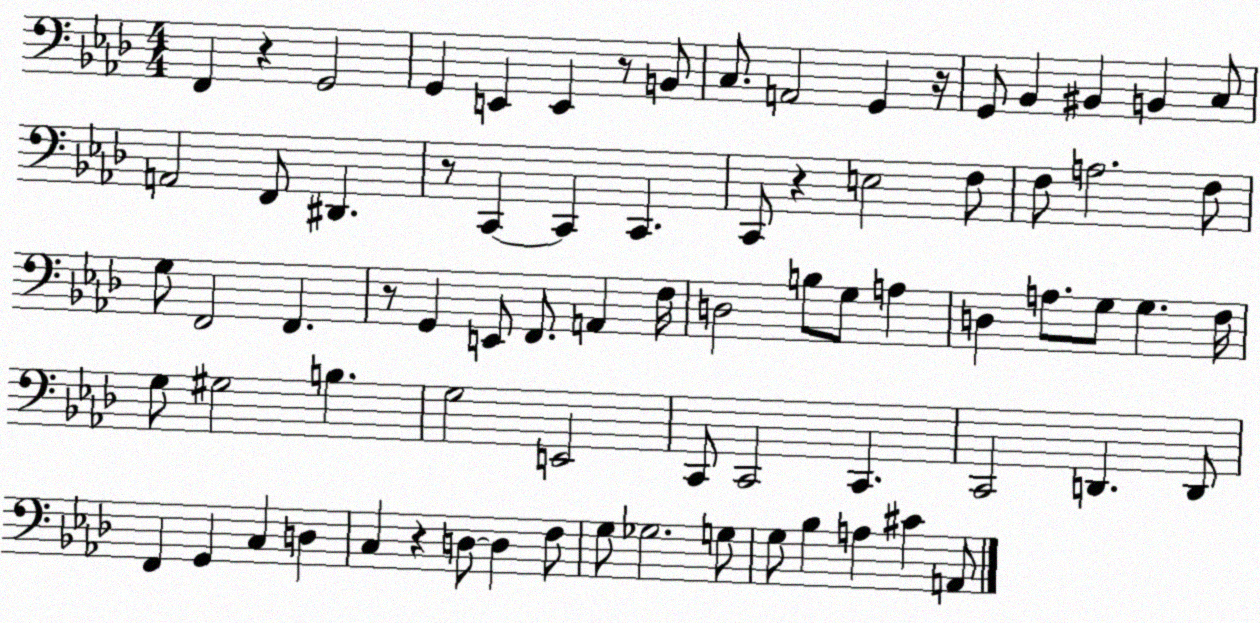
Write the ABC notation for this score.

X:1
T:
M:4/4
L:1/8
K:Ab clef=bass
F,,2 z2 G,,4 | G,,2 =E,,2 =E,,2 z =B,, | C,3/2 =A,,4 G,,2 z/2 | G,, B,,2 ^B,,2 =B,,2 C, |
=A,,4 F,, ^D,,3 | z C,,2- C,,2 C,,3 | C,, z2 =E,4 F, | F, =A,6 F, |
G, F,,4 F,,3 | z G,,2 =E,, F,,3/2 =A,,2 F,/2 | =D,4 =B, G, =A,2 | =D,2 =A,3/2 G, G,3 F,/2 |
G, ^G,4 =B,3 | G,4 =E,,4 | C,, C,,4 C,,3 | C,,4 =D,,3 =D,, |
F,,2 G,,2 C,2 =D,2 | C,2 z2 =D,- =D,2 F, | G, _G,6 =G, | G, B,2 =A,2 ^C2 =A,, |]